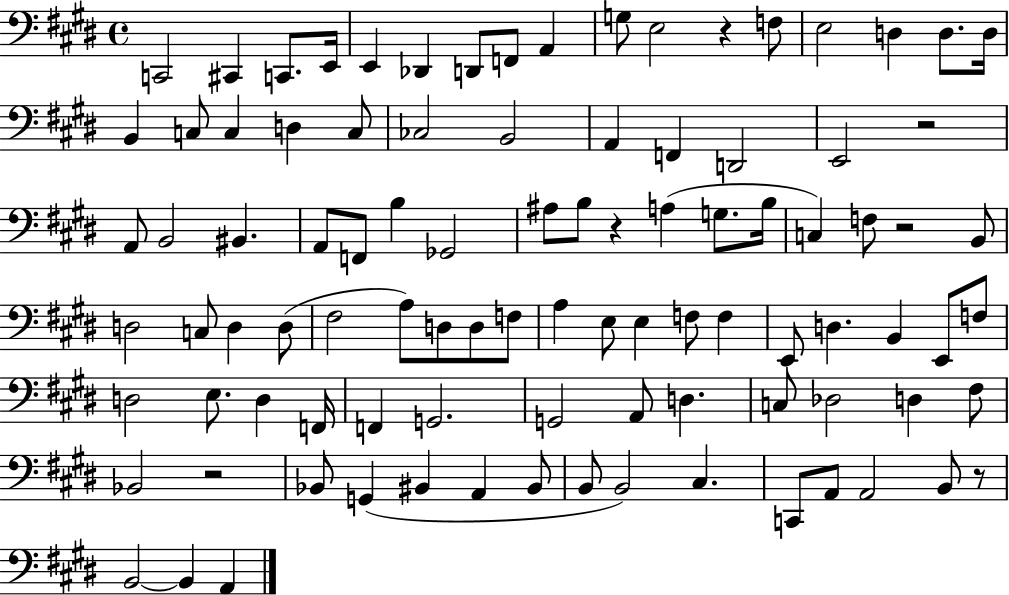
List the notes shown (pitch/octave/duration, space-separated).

C2/h C#2/q C2/e. E2/s E2/q Db2/q D2/e F2/e A2/q G3/e E3/h R/q F3/e E3/h D3/q D3/e. D3/s B2/q C3/e C3/q D3/q C3/e Cb3/h B2/h A2/q F2/q D2/h E2/h R/h A2/e B2/h B#2/q. A2/e F2/e B3/q Gb2/h A#3/e B3/e R/q A3/q G3/e. B3/s C3/q F3/e R/h B2/e D3/h C3/e D3/q D3/e F#3/h A3/e D3/e D3/e F3/e A3/q E3/e E3/q F3/e F3/q E2/e D3/q. B2/q E2/e F3/e D3/h E3/e. D3/q F2/s F2/q G2/h. G2/h A2/e D3/q. C3/e Db3/h D3/q F#3/e Bb2/h R/h Bb2/e G2/q B#2/q A2/q B#2/e B2/e B2/h C#3/q. C2/e A2/e A2/h B2/e R/e B2/h B2/q A2/q